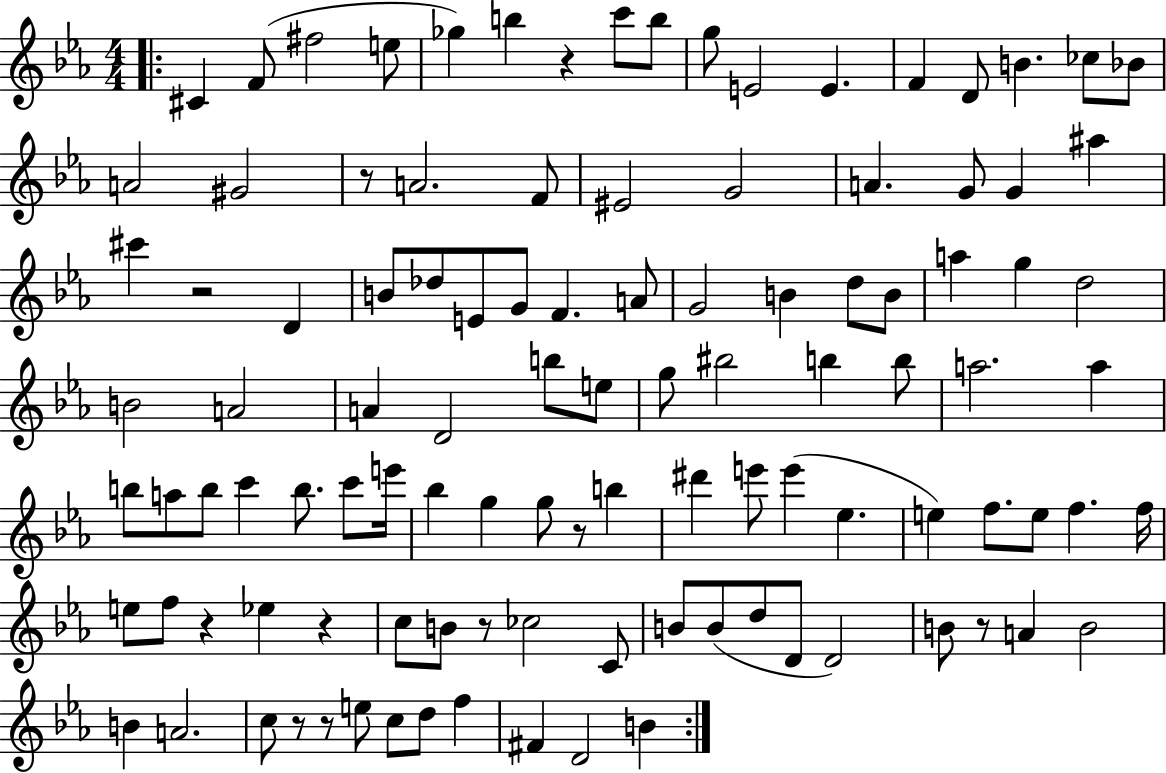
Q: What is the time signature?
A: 4/4